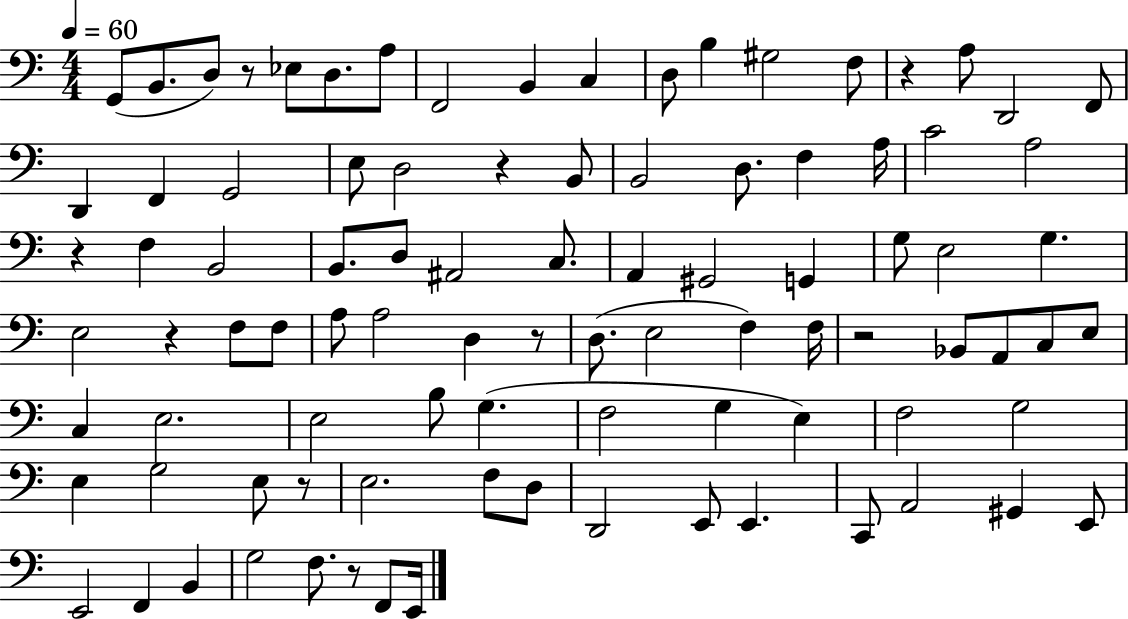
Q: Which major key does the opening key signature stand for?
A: C major